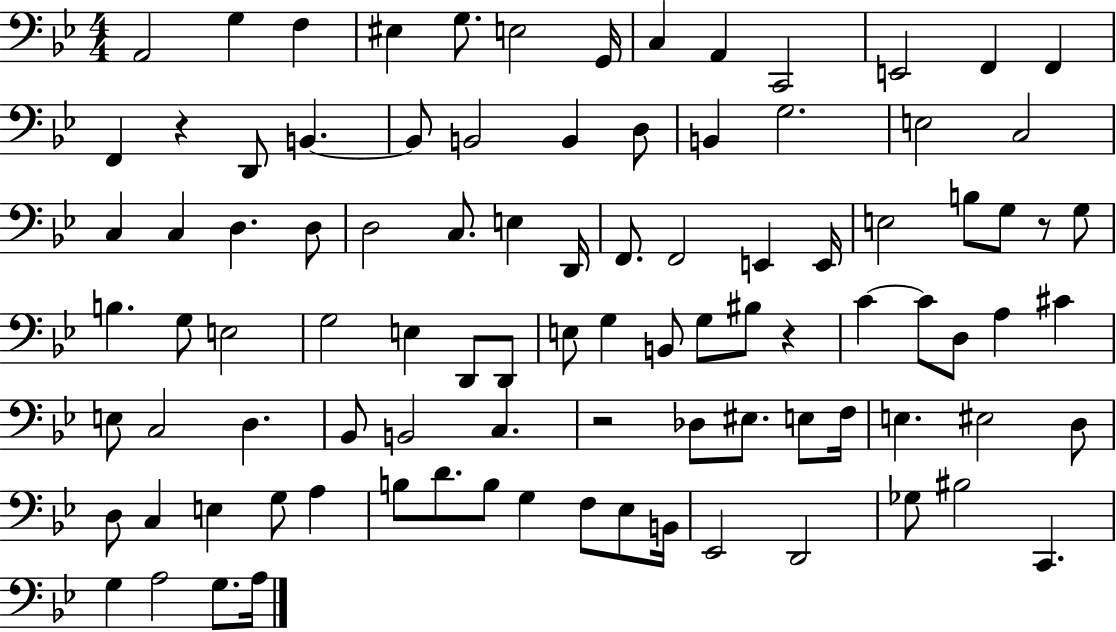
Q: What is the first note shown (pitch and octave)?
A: A2